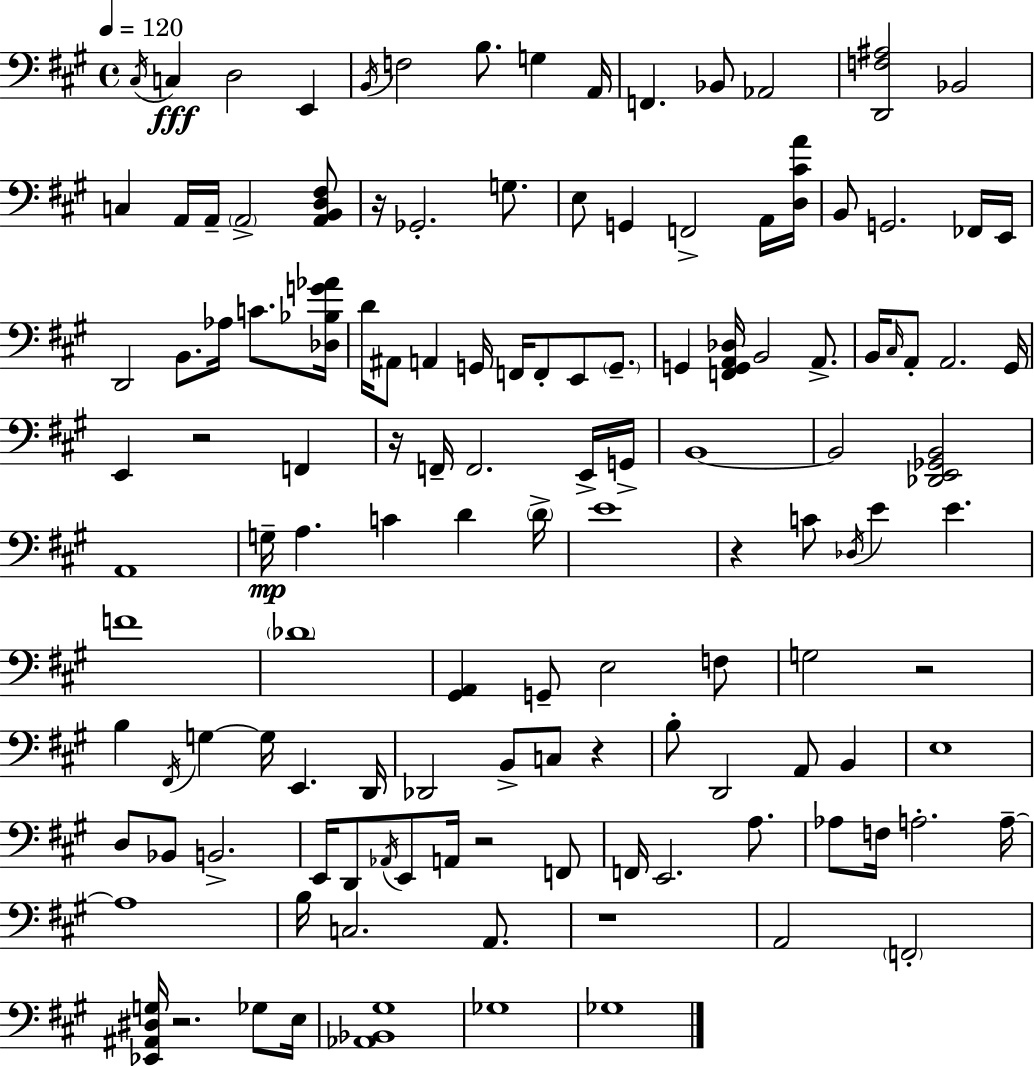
{
  \clef bass
  \time 4/4
  \defaultTimeSignature
  \key a \major
  \tempo 4 = 120
  \acciaccatura { cis16 }\fff c4 d2 e,4 | \acciaccatura { b,16 } f2 b8. g4 a,16 | f,4. bes,8 aes,2 | <d, f ais>2 bes,2 | \break c4 a,16 a,16-- \parenthesize a,2-> <a, b, d fis>8 | r16 ges,2.-. g8. | e8 g,4 f,2-> a,16 <d cis' a'>16 | b,8 g,2. fes,16 e,16 | \break d,2 b,8. aes16 c'8. <des bes g' aes'>16 | d'16 ais,8 a,4 g,16 f,16 f,8-. e,8 \parenthesize g,8.-- | g,4 <f, g, a, des>16 b,2 a,8.-> | b,16 \grace { cis16 } a,8-. a,2. gis,16 | \break e,4 r2 f,4 | r16 f,16-- f,2. e,16-> g,16-> | b,1~ | b,2 <des, e, ges, b,>2 | \break a,1 | g16--\mp a4. c'4 d'4 \parenthesize d'16-> | e'1 | r4 c'8 \acciaccatura { des16 } e'4 e'4. | \break f'1 | \parenthesize des'1 | <gis, a,>4 g,8-- e2 f8 | g2 r2 | \break b4 \acciaccatura { fis,16 } g4~ g16 e,4. d,16 | des,2 b,8-> c8 r4 | b8-. d,2 a,8 b,4 | e1 | \break d8 bes,8 b,2.-> | e,16 d,8 \acciaccatura { aes,16 } e,8 a,16 r2 f,8 | f,16 e,2. a8. | aes8 f16 a2.-. a16--~ | \break a1 | b16 c2. a,8. | r1 | a,2 \parenthesize f,2-. | \break <ees, ais, dis g>16 r2. ges8 e16 | <aes, bes, gis>1 | ges1 | ges1 | \break \bar "|."
}